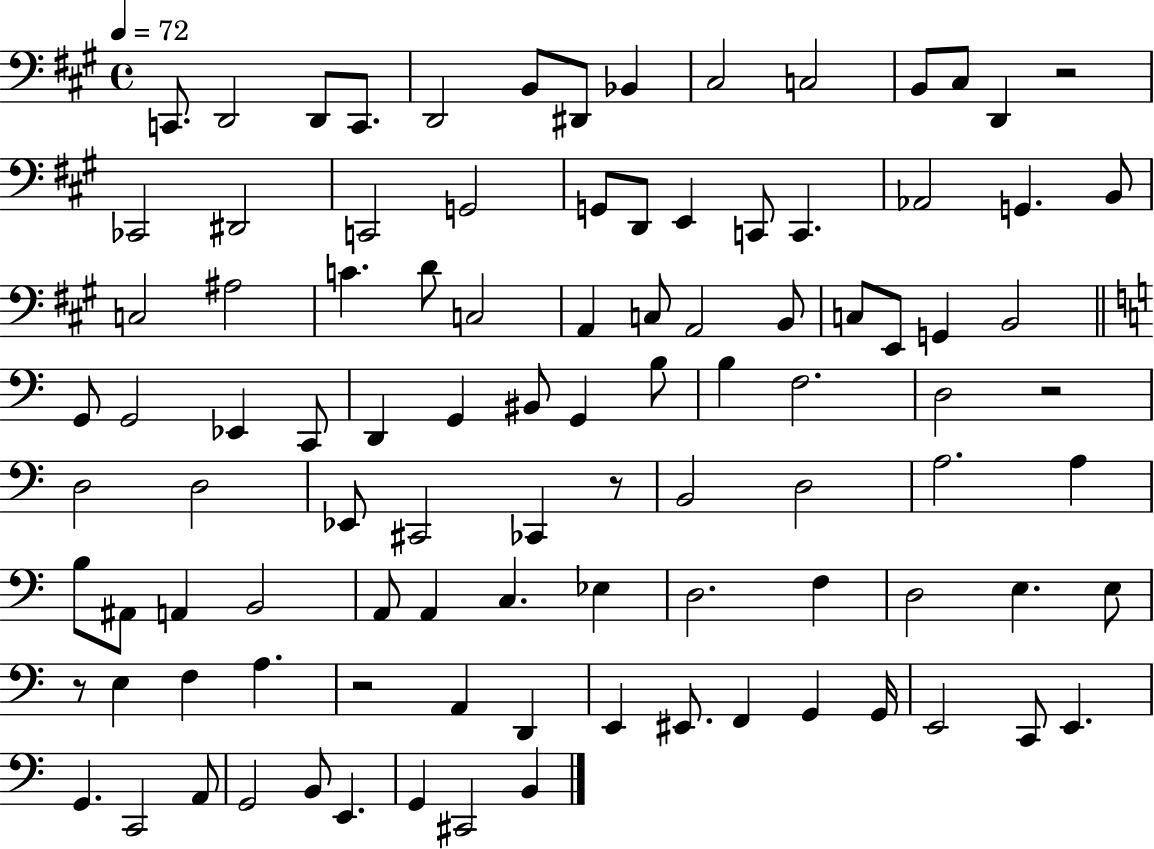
{
  \clef bass
  \time 4/4
  \defaultTimeSignature
  \key a \major
  \tempo 4 = 72
  c,8. d,2 d,8 c,8. | d,2 b,8 dis,8 bes,4 | cis2 c2 | b,8 cis8 d,4 r2 | \break ces,2 dis,2 | c,2 g,2 | g,8 d,8 e,4 c,8 c,4. | aes,2 g,4. b,8 | \break c2 ais2 | c'4. d'8 c2 | a,4 c8 a,2 b,8 | c8 e,8 g,4 b,2 | \break \bar "||" \break \key a \minor g,8 g,2 ees,4 c,8 | d,4 g,4 bis,8 g,4 b8 | b4 f2. | d2 r2 | \break d2 d2 | ees,8 cis,2 ces,4 r8 | b,2 d2 | a2. a4 | \break b8 ais,8 a,4 b,2 | a,8 a,4 c4. ees4 | d2. f4 | d2 e4. e8 | \break r8 e4 f4 a4. | r2 a,4 d,4 | e,4 eis,8. f,4 g,4 g,16 | e,2 c,8 e,4. | \break g,4. c,2 a,8 | g,2 b,8 e,4. | g,4 cis,2 b,4 | \bar "|."
}